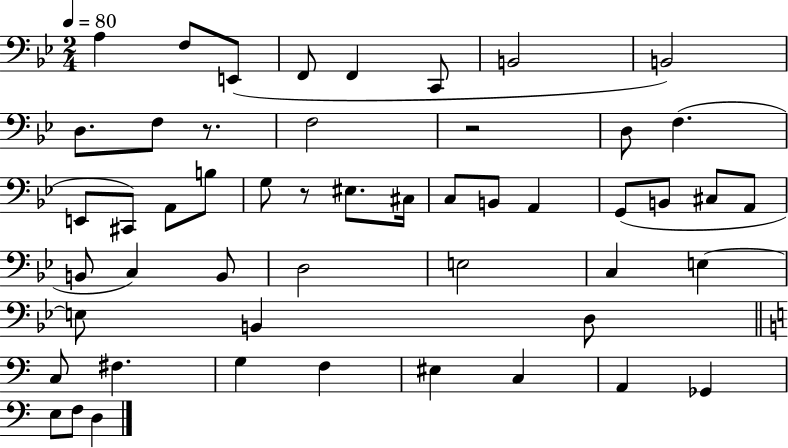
{
  \clef bass
  \numericTimeSignature
  \time 2/4
  \key bes \major
  \tempo 4 = 80
  a4 f8 e,8( | f,8 f,4 c,8 | b,2 | b,2) | \break d8. f8 r8. | f2 | r2 | d8 f4.( | \break e,8 cis,8) a,8 b8 | g8 r8 eis8. cis16 | c8 b,8 a,4 | g,8( b,8 cis8 a,8 | \break b,8 c4) b,8 | d2 | e2 | c4 e4~ | \break e8 b,4 d8 | \bar "||" \break \key c \major c8 fis4. | g4 f4 | eis4 c4 | a,4 ges,4 | \break e8 f8 d4 | \bar "|."
}